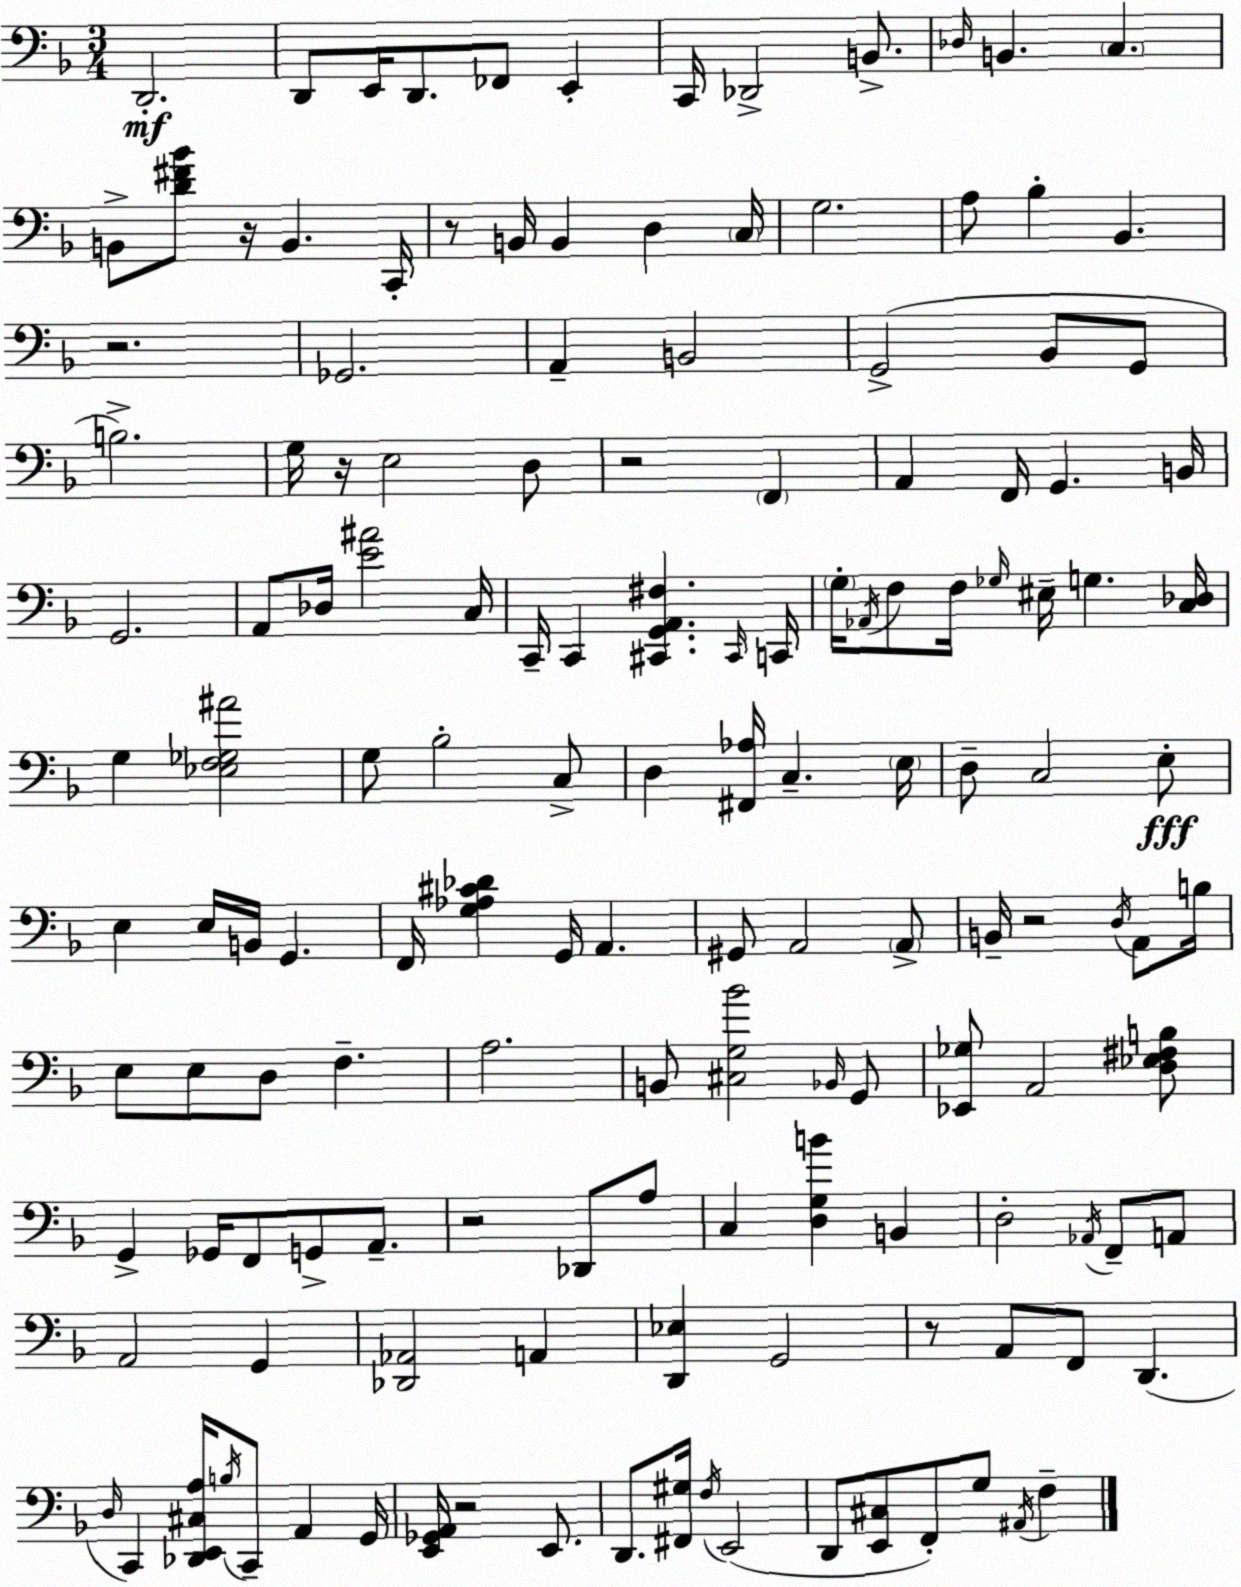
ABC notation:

X:1
T:
M:3/4
L:1/8
K:F clef=bass
!mf!.D,,6 | D,, E,,/2 D,,3/2 _F,, .E,,2 | C,,/2 !accent!_D,,4 !accent!=B,,3/2 | {_D,/2} =B,,3 C,3 |
!accent!=B,, [D^F_B] z/2 =B,,3 .C,,/2 | z =B,,/2 =B,,2 D,2 C,/2 | G,6 | A, .B,2 B,,3 |
z6 | _G,,6 | !tenuto!A,,2 =B,,4 | (!accent!G,,4 B,, G,, |
!accent!=B,6) | G,/2 z/2 E,4 D, | z4 F,,2 | A,,2 F,,/2 G,,3 =B,,/2 |
G,,6 | A,, _D,/2 [E^A]4 C,/2 | !tenuto!C,,/2 C,,2 [^C,,G,,A,,^F,]3 {^C,,/2} =C,,/2 | .G,/2 {/_A,,/2} F, F,/2 {_G,/2} !tenuto!^E,/2 =G,3 [C,_D,]/2 |
G,2 [_E,F,_G,^A]4 | G, .B,4 !accent!C, | D,2 [^F,,_A,]/2 !tenuto!C,3 E,/2 | !tenuto!D, C,4 !fff!.E, |
E,2 E,/2 =B,,/2 G,,3 | F,,/2 [G,_A,^C_D]2 G,,/2 =A,,3 | ^G,, A,,4 !accent!A,, | !tenuto!=B,,/2 z4 {/D,/2} A,, =B,/2 |
E, E, D, !tenuto!F,3 | A,6 | =B,, [^C,G,_B]4 {_B,,/2} G,, | [_E,,_G,] A,,4 [D,_E,^F,=B,] |
!accent!G,,2 _G,,/2 F,, !accent!=G,, !tenuto!A,,3/2 | z4 _D,, A, | C,2 [D,G,=B]2 =B,,2 | .D,4 {/_A,,/2} !tenuto!F,, =A,, |
A,,4 G,,2 | [_D,,_A,,]4 =A,,2 | [D,,_E,]2 G,,4 | z A,, F,, (D,,3 |
{D,/2} C,,2) [_D,,E,,^C,A,]/2 {/=B,/2} !tenuto!=C,, A,,2 G,,/2 | [E,,_G,,A,,]/2 z4 E,,3/2 | D,,3/2 [^F,,^G,]/2 {/=F,/2} (E,,4 | D,, [E,,^C,] .F,,) G, {/^A,,/2} !tenuto!F,2 |]